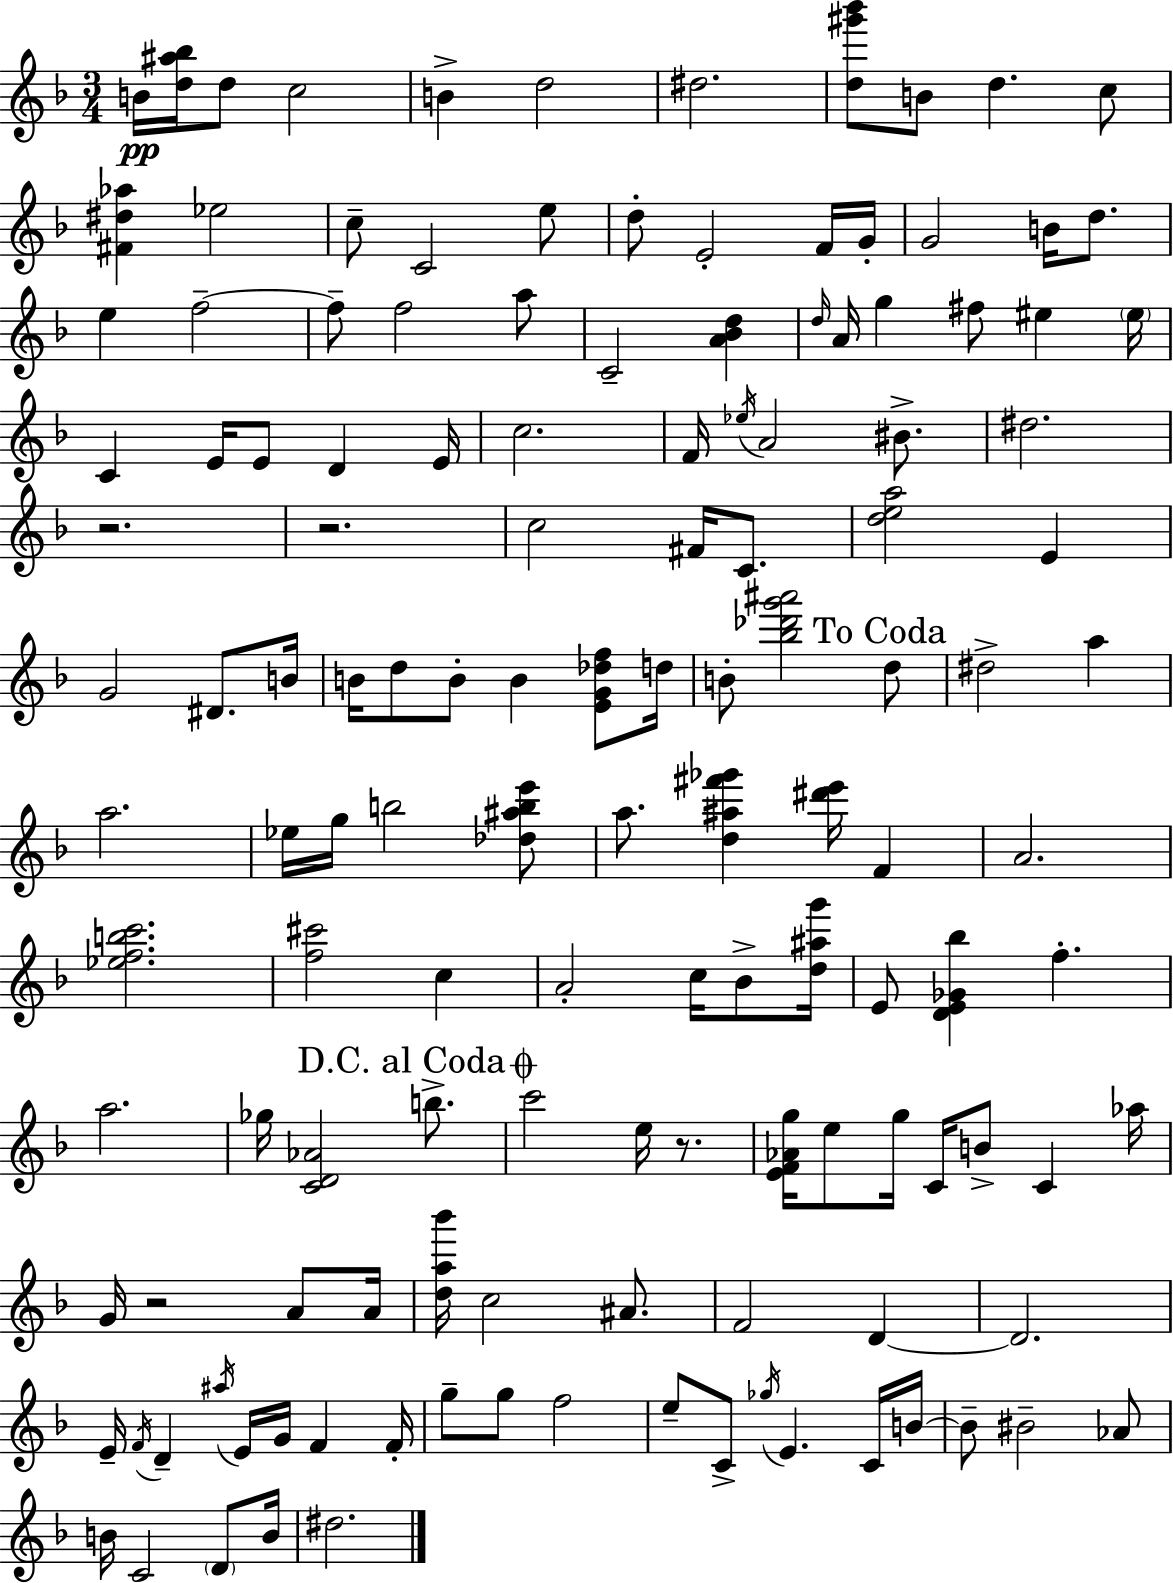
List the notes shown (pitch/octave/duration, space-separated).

B4/s [D5,A#5,Bb5]/s D5/e C5/h B4/q D5/h D#5/h. [D5,G#6,Bb6]/e B4/e D5/q. C5/e [F#4,D#5,Ab5]/q Eb5/h C5/e C4/h E5/e D5/e E4/h F4/s G4/s G4/h B4/s D5/e. E5/q F5/h F5/e F5/h A5/e C4/h [A4,Bb4,D5]/q {D5/s} A4/s G5/q F#5/e E#5/q E#5/s C4/q E4/s E4/e D4/q E4/s C5/h. F4/s {Eb5/s} A4/h B#4/e. D#5/h. R/h. R/h. C5/h F#4/s C4/e. [D5,E5,A5]/h E4/q G4/h D#4/e. B4/s B4/s D5/e B4/e B4/q [E4,G4,Db5,F5]/e D5/s B4/e [Bb5,Db6,G6,A#6]/h D5/e D#5/h A5/q A5/h. Eb5/s G5/s B5/h [Db5,A#5,B5,E6]/e A5/e. [D5,A#5,F#6,Gb6]/q [D#6,E6]/s F4/q A4/h. [Eb5,F5,B5,C6]/h. [F5,C#6]/h C5/q A4/h C5/s Bb4/e [D5,A#5,G6]/s E4/e [D4,E4,Gb4,Bb5]/q F5/q. A5/h. Gb5/s [C4,D4,Ab4]/h B5/e. C6/h E5/s R/e. [E4,F4,Ab4,G5]/s E5/e G5/s C4/s B4/e C4/q Ab5/s G4/s R/h A4/e A4/s [D5,A5,Bb6]/s C5/h A#4/e. F4/h D4/q D4/h. E4/s {F4/s} D4/q {A#5/s} E4/s G4/s F4/q F4/s G5/e G5/e F5/h E5/e C4/e {Gb5/s} E4/q. C4/s B4/s B4/e B#4/h Ab4/e B4/s C4/h D4/e B4/s D#5/h.